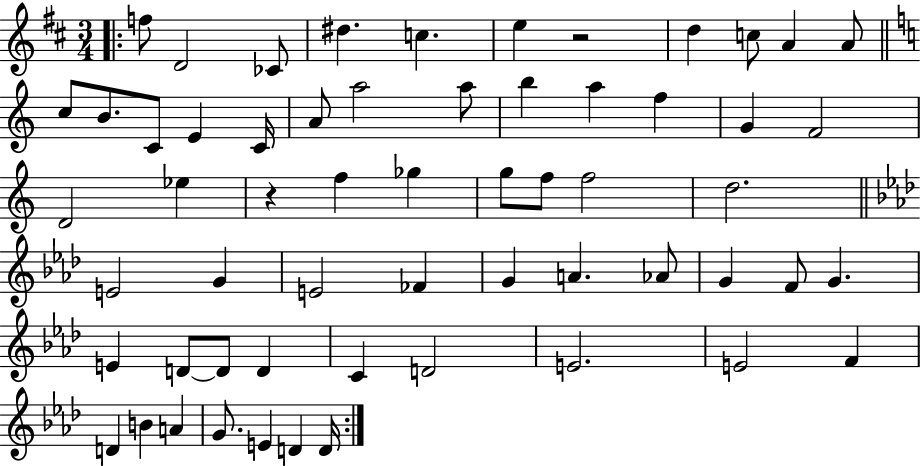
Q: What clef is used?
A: treble